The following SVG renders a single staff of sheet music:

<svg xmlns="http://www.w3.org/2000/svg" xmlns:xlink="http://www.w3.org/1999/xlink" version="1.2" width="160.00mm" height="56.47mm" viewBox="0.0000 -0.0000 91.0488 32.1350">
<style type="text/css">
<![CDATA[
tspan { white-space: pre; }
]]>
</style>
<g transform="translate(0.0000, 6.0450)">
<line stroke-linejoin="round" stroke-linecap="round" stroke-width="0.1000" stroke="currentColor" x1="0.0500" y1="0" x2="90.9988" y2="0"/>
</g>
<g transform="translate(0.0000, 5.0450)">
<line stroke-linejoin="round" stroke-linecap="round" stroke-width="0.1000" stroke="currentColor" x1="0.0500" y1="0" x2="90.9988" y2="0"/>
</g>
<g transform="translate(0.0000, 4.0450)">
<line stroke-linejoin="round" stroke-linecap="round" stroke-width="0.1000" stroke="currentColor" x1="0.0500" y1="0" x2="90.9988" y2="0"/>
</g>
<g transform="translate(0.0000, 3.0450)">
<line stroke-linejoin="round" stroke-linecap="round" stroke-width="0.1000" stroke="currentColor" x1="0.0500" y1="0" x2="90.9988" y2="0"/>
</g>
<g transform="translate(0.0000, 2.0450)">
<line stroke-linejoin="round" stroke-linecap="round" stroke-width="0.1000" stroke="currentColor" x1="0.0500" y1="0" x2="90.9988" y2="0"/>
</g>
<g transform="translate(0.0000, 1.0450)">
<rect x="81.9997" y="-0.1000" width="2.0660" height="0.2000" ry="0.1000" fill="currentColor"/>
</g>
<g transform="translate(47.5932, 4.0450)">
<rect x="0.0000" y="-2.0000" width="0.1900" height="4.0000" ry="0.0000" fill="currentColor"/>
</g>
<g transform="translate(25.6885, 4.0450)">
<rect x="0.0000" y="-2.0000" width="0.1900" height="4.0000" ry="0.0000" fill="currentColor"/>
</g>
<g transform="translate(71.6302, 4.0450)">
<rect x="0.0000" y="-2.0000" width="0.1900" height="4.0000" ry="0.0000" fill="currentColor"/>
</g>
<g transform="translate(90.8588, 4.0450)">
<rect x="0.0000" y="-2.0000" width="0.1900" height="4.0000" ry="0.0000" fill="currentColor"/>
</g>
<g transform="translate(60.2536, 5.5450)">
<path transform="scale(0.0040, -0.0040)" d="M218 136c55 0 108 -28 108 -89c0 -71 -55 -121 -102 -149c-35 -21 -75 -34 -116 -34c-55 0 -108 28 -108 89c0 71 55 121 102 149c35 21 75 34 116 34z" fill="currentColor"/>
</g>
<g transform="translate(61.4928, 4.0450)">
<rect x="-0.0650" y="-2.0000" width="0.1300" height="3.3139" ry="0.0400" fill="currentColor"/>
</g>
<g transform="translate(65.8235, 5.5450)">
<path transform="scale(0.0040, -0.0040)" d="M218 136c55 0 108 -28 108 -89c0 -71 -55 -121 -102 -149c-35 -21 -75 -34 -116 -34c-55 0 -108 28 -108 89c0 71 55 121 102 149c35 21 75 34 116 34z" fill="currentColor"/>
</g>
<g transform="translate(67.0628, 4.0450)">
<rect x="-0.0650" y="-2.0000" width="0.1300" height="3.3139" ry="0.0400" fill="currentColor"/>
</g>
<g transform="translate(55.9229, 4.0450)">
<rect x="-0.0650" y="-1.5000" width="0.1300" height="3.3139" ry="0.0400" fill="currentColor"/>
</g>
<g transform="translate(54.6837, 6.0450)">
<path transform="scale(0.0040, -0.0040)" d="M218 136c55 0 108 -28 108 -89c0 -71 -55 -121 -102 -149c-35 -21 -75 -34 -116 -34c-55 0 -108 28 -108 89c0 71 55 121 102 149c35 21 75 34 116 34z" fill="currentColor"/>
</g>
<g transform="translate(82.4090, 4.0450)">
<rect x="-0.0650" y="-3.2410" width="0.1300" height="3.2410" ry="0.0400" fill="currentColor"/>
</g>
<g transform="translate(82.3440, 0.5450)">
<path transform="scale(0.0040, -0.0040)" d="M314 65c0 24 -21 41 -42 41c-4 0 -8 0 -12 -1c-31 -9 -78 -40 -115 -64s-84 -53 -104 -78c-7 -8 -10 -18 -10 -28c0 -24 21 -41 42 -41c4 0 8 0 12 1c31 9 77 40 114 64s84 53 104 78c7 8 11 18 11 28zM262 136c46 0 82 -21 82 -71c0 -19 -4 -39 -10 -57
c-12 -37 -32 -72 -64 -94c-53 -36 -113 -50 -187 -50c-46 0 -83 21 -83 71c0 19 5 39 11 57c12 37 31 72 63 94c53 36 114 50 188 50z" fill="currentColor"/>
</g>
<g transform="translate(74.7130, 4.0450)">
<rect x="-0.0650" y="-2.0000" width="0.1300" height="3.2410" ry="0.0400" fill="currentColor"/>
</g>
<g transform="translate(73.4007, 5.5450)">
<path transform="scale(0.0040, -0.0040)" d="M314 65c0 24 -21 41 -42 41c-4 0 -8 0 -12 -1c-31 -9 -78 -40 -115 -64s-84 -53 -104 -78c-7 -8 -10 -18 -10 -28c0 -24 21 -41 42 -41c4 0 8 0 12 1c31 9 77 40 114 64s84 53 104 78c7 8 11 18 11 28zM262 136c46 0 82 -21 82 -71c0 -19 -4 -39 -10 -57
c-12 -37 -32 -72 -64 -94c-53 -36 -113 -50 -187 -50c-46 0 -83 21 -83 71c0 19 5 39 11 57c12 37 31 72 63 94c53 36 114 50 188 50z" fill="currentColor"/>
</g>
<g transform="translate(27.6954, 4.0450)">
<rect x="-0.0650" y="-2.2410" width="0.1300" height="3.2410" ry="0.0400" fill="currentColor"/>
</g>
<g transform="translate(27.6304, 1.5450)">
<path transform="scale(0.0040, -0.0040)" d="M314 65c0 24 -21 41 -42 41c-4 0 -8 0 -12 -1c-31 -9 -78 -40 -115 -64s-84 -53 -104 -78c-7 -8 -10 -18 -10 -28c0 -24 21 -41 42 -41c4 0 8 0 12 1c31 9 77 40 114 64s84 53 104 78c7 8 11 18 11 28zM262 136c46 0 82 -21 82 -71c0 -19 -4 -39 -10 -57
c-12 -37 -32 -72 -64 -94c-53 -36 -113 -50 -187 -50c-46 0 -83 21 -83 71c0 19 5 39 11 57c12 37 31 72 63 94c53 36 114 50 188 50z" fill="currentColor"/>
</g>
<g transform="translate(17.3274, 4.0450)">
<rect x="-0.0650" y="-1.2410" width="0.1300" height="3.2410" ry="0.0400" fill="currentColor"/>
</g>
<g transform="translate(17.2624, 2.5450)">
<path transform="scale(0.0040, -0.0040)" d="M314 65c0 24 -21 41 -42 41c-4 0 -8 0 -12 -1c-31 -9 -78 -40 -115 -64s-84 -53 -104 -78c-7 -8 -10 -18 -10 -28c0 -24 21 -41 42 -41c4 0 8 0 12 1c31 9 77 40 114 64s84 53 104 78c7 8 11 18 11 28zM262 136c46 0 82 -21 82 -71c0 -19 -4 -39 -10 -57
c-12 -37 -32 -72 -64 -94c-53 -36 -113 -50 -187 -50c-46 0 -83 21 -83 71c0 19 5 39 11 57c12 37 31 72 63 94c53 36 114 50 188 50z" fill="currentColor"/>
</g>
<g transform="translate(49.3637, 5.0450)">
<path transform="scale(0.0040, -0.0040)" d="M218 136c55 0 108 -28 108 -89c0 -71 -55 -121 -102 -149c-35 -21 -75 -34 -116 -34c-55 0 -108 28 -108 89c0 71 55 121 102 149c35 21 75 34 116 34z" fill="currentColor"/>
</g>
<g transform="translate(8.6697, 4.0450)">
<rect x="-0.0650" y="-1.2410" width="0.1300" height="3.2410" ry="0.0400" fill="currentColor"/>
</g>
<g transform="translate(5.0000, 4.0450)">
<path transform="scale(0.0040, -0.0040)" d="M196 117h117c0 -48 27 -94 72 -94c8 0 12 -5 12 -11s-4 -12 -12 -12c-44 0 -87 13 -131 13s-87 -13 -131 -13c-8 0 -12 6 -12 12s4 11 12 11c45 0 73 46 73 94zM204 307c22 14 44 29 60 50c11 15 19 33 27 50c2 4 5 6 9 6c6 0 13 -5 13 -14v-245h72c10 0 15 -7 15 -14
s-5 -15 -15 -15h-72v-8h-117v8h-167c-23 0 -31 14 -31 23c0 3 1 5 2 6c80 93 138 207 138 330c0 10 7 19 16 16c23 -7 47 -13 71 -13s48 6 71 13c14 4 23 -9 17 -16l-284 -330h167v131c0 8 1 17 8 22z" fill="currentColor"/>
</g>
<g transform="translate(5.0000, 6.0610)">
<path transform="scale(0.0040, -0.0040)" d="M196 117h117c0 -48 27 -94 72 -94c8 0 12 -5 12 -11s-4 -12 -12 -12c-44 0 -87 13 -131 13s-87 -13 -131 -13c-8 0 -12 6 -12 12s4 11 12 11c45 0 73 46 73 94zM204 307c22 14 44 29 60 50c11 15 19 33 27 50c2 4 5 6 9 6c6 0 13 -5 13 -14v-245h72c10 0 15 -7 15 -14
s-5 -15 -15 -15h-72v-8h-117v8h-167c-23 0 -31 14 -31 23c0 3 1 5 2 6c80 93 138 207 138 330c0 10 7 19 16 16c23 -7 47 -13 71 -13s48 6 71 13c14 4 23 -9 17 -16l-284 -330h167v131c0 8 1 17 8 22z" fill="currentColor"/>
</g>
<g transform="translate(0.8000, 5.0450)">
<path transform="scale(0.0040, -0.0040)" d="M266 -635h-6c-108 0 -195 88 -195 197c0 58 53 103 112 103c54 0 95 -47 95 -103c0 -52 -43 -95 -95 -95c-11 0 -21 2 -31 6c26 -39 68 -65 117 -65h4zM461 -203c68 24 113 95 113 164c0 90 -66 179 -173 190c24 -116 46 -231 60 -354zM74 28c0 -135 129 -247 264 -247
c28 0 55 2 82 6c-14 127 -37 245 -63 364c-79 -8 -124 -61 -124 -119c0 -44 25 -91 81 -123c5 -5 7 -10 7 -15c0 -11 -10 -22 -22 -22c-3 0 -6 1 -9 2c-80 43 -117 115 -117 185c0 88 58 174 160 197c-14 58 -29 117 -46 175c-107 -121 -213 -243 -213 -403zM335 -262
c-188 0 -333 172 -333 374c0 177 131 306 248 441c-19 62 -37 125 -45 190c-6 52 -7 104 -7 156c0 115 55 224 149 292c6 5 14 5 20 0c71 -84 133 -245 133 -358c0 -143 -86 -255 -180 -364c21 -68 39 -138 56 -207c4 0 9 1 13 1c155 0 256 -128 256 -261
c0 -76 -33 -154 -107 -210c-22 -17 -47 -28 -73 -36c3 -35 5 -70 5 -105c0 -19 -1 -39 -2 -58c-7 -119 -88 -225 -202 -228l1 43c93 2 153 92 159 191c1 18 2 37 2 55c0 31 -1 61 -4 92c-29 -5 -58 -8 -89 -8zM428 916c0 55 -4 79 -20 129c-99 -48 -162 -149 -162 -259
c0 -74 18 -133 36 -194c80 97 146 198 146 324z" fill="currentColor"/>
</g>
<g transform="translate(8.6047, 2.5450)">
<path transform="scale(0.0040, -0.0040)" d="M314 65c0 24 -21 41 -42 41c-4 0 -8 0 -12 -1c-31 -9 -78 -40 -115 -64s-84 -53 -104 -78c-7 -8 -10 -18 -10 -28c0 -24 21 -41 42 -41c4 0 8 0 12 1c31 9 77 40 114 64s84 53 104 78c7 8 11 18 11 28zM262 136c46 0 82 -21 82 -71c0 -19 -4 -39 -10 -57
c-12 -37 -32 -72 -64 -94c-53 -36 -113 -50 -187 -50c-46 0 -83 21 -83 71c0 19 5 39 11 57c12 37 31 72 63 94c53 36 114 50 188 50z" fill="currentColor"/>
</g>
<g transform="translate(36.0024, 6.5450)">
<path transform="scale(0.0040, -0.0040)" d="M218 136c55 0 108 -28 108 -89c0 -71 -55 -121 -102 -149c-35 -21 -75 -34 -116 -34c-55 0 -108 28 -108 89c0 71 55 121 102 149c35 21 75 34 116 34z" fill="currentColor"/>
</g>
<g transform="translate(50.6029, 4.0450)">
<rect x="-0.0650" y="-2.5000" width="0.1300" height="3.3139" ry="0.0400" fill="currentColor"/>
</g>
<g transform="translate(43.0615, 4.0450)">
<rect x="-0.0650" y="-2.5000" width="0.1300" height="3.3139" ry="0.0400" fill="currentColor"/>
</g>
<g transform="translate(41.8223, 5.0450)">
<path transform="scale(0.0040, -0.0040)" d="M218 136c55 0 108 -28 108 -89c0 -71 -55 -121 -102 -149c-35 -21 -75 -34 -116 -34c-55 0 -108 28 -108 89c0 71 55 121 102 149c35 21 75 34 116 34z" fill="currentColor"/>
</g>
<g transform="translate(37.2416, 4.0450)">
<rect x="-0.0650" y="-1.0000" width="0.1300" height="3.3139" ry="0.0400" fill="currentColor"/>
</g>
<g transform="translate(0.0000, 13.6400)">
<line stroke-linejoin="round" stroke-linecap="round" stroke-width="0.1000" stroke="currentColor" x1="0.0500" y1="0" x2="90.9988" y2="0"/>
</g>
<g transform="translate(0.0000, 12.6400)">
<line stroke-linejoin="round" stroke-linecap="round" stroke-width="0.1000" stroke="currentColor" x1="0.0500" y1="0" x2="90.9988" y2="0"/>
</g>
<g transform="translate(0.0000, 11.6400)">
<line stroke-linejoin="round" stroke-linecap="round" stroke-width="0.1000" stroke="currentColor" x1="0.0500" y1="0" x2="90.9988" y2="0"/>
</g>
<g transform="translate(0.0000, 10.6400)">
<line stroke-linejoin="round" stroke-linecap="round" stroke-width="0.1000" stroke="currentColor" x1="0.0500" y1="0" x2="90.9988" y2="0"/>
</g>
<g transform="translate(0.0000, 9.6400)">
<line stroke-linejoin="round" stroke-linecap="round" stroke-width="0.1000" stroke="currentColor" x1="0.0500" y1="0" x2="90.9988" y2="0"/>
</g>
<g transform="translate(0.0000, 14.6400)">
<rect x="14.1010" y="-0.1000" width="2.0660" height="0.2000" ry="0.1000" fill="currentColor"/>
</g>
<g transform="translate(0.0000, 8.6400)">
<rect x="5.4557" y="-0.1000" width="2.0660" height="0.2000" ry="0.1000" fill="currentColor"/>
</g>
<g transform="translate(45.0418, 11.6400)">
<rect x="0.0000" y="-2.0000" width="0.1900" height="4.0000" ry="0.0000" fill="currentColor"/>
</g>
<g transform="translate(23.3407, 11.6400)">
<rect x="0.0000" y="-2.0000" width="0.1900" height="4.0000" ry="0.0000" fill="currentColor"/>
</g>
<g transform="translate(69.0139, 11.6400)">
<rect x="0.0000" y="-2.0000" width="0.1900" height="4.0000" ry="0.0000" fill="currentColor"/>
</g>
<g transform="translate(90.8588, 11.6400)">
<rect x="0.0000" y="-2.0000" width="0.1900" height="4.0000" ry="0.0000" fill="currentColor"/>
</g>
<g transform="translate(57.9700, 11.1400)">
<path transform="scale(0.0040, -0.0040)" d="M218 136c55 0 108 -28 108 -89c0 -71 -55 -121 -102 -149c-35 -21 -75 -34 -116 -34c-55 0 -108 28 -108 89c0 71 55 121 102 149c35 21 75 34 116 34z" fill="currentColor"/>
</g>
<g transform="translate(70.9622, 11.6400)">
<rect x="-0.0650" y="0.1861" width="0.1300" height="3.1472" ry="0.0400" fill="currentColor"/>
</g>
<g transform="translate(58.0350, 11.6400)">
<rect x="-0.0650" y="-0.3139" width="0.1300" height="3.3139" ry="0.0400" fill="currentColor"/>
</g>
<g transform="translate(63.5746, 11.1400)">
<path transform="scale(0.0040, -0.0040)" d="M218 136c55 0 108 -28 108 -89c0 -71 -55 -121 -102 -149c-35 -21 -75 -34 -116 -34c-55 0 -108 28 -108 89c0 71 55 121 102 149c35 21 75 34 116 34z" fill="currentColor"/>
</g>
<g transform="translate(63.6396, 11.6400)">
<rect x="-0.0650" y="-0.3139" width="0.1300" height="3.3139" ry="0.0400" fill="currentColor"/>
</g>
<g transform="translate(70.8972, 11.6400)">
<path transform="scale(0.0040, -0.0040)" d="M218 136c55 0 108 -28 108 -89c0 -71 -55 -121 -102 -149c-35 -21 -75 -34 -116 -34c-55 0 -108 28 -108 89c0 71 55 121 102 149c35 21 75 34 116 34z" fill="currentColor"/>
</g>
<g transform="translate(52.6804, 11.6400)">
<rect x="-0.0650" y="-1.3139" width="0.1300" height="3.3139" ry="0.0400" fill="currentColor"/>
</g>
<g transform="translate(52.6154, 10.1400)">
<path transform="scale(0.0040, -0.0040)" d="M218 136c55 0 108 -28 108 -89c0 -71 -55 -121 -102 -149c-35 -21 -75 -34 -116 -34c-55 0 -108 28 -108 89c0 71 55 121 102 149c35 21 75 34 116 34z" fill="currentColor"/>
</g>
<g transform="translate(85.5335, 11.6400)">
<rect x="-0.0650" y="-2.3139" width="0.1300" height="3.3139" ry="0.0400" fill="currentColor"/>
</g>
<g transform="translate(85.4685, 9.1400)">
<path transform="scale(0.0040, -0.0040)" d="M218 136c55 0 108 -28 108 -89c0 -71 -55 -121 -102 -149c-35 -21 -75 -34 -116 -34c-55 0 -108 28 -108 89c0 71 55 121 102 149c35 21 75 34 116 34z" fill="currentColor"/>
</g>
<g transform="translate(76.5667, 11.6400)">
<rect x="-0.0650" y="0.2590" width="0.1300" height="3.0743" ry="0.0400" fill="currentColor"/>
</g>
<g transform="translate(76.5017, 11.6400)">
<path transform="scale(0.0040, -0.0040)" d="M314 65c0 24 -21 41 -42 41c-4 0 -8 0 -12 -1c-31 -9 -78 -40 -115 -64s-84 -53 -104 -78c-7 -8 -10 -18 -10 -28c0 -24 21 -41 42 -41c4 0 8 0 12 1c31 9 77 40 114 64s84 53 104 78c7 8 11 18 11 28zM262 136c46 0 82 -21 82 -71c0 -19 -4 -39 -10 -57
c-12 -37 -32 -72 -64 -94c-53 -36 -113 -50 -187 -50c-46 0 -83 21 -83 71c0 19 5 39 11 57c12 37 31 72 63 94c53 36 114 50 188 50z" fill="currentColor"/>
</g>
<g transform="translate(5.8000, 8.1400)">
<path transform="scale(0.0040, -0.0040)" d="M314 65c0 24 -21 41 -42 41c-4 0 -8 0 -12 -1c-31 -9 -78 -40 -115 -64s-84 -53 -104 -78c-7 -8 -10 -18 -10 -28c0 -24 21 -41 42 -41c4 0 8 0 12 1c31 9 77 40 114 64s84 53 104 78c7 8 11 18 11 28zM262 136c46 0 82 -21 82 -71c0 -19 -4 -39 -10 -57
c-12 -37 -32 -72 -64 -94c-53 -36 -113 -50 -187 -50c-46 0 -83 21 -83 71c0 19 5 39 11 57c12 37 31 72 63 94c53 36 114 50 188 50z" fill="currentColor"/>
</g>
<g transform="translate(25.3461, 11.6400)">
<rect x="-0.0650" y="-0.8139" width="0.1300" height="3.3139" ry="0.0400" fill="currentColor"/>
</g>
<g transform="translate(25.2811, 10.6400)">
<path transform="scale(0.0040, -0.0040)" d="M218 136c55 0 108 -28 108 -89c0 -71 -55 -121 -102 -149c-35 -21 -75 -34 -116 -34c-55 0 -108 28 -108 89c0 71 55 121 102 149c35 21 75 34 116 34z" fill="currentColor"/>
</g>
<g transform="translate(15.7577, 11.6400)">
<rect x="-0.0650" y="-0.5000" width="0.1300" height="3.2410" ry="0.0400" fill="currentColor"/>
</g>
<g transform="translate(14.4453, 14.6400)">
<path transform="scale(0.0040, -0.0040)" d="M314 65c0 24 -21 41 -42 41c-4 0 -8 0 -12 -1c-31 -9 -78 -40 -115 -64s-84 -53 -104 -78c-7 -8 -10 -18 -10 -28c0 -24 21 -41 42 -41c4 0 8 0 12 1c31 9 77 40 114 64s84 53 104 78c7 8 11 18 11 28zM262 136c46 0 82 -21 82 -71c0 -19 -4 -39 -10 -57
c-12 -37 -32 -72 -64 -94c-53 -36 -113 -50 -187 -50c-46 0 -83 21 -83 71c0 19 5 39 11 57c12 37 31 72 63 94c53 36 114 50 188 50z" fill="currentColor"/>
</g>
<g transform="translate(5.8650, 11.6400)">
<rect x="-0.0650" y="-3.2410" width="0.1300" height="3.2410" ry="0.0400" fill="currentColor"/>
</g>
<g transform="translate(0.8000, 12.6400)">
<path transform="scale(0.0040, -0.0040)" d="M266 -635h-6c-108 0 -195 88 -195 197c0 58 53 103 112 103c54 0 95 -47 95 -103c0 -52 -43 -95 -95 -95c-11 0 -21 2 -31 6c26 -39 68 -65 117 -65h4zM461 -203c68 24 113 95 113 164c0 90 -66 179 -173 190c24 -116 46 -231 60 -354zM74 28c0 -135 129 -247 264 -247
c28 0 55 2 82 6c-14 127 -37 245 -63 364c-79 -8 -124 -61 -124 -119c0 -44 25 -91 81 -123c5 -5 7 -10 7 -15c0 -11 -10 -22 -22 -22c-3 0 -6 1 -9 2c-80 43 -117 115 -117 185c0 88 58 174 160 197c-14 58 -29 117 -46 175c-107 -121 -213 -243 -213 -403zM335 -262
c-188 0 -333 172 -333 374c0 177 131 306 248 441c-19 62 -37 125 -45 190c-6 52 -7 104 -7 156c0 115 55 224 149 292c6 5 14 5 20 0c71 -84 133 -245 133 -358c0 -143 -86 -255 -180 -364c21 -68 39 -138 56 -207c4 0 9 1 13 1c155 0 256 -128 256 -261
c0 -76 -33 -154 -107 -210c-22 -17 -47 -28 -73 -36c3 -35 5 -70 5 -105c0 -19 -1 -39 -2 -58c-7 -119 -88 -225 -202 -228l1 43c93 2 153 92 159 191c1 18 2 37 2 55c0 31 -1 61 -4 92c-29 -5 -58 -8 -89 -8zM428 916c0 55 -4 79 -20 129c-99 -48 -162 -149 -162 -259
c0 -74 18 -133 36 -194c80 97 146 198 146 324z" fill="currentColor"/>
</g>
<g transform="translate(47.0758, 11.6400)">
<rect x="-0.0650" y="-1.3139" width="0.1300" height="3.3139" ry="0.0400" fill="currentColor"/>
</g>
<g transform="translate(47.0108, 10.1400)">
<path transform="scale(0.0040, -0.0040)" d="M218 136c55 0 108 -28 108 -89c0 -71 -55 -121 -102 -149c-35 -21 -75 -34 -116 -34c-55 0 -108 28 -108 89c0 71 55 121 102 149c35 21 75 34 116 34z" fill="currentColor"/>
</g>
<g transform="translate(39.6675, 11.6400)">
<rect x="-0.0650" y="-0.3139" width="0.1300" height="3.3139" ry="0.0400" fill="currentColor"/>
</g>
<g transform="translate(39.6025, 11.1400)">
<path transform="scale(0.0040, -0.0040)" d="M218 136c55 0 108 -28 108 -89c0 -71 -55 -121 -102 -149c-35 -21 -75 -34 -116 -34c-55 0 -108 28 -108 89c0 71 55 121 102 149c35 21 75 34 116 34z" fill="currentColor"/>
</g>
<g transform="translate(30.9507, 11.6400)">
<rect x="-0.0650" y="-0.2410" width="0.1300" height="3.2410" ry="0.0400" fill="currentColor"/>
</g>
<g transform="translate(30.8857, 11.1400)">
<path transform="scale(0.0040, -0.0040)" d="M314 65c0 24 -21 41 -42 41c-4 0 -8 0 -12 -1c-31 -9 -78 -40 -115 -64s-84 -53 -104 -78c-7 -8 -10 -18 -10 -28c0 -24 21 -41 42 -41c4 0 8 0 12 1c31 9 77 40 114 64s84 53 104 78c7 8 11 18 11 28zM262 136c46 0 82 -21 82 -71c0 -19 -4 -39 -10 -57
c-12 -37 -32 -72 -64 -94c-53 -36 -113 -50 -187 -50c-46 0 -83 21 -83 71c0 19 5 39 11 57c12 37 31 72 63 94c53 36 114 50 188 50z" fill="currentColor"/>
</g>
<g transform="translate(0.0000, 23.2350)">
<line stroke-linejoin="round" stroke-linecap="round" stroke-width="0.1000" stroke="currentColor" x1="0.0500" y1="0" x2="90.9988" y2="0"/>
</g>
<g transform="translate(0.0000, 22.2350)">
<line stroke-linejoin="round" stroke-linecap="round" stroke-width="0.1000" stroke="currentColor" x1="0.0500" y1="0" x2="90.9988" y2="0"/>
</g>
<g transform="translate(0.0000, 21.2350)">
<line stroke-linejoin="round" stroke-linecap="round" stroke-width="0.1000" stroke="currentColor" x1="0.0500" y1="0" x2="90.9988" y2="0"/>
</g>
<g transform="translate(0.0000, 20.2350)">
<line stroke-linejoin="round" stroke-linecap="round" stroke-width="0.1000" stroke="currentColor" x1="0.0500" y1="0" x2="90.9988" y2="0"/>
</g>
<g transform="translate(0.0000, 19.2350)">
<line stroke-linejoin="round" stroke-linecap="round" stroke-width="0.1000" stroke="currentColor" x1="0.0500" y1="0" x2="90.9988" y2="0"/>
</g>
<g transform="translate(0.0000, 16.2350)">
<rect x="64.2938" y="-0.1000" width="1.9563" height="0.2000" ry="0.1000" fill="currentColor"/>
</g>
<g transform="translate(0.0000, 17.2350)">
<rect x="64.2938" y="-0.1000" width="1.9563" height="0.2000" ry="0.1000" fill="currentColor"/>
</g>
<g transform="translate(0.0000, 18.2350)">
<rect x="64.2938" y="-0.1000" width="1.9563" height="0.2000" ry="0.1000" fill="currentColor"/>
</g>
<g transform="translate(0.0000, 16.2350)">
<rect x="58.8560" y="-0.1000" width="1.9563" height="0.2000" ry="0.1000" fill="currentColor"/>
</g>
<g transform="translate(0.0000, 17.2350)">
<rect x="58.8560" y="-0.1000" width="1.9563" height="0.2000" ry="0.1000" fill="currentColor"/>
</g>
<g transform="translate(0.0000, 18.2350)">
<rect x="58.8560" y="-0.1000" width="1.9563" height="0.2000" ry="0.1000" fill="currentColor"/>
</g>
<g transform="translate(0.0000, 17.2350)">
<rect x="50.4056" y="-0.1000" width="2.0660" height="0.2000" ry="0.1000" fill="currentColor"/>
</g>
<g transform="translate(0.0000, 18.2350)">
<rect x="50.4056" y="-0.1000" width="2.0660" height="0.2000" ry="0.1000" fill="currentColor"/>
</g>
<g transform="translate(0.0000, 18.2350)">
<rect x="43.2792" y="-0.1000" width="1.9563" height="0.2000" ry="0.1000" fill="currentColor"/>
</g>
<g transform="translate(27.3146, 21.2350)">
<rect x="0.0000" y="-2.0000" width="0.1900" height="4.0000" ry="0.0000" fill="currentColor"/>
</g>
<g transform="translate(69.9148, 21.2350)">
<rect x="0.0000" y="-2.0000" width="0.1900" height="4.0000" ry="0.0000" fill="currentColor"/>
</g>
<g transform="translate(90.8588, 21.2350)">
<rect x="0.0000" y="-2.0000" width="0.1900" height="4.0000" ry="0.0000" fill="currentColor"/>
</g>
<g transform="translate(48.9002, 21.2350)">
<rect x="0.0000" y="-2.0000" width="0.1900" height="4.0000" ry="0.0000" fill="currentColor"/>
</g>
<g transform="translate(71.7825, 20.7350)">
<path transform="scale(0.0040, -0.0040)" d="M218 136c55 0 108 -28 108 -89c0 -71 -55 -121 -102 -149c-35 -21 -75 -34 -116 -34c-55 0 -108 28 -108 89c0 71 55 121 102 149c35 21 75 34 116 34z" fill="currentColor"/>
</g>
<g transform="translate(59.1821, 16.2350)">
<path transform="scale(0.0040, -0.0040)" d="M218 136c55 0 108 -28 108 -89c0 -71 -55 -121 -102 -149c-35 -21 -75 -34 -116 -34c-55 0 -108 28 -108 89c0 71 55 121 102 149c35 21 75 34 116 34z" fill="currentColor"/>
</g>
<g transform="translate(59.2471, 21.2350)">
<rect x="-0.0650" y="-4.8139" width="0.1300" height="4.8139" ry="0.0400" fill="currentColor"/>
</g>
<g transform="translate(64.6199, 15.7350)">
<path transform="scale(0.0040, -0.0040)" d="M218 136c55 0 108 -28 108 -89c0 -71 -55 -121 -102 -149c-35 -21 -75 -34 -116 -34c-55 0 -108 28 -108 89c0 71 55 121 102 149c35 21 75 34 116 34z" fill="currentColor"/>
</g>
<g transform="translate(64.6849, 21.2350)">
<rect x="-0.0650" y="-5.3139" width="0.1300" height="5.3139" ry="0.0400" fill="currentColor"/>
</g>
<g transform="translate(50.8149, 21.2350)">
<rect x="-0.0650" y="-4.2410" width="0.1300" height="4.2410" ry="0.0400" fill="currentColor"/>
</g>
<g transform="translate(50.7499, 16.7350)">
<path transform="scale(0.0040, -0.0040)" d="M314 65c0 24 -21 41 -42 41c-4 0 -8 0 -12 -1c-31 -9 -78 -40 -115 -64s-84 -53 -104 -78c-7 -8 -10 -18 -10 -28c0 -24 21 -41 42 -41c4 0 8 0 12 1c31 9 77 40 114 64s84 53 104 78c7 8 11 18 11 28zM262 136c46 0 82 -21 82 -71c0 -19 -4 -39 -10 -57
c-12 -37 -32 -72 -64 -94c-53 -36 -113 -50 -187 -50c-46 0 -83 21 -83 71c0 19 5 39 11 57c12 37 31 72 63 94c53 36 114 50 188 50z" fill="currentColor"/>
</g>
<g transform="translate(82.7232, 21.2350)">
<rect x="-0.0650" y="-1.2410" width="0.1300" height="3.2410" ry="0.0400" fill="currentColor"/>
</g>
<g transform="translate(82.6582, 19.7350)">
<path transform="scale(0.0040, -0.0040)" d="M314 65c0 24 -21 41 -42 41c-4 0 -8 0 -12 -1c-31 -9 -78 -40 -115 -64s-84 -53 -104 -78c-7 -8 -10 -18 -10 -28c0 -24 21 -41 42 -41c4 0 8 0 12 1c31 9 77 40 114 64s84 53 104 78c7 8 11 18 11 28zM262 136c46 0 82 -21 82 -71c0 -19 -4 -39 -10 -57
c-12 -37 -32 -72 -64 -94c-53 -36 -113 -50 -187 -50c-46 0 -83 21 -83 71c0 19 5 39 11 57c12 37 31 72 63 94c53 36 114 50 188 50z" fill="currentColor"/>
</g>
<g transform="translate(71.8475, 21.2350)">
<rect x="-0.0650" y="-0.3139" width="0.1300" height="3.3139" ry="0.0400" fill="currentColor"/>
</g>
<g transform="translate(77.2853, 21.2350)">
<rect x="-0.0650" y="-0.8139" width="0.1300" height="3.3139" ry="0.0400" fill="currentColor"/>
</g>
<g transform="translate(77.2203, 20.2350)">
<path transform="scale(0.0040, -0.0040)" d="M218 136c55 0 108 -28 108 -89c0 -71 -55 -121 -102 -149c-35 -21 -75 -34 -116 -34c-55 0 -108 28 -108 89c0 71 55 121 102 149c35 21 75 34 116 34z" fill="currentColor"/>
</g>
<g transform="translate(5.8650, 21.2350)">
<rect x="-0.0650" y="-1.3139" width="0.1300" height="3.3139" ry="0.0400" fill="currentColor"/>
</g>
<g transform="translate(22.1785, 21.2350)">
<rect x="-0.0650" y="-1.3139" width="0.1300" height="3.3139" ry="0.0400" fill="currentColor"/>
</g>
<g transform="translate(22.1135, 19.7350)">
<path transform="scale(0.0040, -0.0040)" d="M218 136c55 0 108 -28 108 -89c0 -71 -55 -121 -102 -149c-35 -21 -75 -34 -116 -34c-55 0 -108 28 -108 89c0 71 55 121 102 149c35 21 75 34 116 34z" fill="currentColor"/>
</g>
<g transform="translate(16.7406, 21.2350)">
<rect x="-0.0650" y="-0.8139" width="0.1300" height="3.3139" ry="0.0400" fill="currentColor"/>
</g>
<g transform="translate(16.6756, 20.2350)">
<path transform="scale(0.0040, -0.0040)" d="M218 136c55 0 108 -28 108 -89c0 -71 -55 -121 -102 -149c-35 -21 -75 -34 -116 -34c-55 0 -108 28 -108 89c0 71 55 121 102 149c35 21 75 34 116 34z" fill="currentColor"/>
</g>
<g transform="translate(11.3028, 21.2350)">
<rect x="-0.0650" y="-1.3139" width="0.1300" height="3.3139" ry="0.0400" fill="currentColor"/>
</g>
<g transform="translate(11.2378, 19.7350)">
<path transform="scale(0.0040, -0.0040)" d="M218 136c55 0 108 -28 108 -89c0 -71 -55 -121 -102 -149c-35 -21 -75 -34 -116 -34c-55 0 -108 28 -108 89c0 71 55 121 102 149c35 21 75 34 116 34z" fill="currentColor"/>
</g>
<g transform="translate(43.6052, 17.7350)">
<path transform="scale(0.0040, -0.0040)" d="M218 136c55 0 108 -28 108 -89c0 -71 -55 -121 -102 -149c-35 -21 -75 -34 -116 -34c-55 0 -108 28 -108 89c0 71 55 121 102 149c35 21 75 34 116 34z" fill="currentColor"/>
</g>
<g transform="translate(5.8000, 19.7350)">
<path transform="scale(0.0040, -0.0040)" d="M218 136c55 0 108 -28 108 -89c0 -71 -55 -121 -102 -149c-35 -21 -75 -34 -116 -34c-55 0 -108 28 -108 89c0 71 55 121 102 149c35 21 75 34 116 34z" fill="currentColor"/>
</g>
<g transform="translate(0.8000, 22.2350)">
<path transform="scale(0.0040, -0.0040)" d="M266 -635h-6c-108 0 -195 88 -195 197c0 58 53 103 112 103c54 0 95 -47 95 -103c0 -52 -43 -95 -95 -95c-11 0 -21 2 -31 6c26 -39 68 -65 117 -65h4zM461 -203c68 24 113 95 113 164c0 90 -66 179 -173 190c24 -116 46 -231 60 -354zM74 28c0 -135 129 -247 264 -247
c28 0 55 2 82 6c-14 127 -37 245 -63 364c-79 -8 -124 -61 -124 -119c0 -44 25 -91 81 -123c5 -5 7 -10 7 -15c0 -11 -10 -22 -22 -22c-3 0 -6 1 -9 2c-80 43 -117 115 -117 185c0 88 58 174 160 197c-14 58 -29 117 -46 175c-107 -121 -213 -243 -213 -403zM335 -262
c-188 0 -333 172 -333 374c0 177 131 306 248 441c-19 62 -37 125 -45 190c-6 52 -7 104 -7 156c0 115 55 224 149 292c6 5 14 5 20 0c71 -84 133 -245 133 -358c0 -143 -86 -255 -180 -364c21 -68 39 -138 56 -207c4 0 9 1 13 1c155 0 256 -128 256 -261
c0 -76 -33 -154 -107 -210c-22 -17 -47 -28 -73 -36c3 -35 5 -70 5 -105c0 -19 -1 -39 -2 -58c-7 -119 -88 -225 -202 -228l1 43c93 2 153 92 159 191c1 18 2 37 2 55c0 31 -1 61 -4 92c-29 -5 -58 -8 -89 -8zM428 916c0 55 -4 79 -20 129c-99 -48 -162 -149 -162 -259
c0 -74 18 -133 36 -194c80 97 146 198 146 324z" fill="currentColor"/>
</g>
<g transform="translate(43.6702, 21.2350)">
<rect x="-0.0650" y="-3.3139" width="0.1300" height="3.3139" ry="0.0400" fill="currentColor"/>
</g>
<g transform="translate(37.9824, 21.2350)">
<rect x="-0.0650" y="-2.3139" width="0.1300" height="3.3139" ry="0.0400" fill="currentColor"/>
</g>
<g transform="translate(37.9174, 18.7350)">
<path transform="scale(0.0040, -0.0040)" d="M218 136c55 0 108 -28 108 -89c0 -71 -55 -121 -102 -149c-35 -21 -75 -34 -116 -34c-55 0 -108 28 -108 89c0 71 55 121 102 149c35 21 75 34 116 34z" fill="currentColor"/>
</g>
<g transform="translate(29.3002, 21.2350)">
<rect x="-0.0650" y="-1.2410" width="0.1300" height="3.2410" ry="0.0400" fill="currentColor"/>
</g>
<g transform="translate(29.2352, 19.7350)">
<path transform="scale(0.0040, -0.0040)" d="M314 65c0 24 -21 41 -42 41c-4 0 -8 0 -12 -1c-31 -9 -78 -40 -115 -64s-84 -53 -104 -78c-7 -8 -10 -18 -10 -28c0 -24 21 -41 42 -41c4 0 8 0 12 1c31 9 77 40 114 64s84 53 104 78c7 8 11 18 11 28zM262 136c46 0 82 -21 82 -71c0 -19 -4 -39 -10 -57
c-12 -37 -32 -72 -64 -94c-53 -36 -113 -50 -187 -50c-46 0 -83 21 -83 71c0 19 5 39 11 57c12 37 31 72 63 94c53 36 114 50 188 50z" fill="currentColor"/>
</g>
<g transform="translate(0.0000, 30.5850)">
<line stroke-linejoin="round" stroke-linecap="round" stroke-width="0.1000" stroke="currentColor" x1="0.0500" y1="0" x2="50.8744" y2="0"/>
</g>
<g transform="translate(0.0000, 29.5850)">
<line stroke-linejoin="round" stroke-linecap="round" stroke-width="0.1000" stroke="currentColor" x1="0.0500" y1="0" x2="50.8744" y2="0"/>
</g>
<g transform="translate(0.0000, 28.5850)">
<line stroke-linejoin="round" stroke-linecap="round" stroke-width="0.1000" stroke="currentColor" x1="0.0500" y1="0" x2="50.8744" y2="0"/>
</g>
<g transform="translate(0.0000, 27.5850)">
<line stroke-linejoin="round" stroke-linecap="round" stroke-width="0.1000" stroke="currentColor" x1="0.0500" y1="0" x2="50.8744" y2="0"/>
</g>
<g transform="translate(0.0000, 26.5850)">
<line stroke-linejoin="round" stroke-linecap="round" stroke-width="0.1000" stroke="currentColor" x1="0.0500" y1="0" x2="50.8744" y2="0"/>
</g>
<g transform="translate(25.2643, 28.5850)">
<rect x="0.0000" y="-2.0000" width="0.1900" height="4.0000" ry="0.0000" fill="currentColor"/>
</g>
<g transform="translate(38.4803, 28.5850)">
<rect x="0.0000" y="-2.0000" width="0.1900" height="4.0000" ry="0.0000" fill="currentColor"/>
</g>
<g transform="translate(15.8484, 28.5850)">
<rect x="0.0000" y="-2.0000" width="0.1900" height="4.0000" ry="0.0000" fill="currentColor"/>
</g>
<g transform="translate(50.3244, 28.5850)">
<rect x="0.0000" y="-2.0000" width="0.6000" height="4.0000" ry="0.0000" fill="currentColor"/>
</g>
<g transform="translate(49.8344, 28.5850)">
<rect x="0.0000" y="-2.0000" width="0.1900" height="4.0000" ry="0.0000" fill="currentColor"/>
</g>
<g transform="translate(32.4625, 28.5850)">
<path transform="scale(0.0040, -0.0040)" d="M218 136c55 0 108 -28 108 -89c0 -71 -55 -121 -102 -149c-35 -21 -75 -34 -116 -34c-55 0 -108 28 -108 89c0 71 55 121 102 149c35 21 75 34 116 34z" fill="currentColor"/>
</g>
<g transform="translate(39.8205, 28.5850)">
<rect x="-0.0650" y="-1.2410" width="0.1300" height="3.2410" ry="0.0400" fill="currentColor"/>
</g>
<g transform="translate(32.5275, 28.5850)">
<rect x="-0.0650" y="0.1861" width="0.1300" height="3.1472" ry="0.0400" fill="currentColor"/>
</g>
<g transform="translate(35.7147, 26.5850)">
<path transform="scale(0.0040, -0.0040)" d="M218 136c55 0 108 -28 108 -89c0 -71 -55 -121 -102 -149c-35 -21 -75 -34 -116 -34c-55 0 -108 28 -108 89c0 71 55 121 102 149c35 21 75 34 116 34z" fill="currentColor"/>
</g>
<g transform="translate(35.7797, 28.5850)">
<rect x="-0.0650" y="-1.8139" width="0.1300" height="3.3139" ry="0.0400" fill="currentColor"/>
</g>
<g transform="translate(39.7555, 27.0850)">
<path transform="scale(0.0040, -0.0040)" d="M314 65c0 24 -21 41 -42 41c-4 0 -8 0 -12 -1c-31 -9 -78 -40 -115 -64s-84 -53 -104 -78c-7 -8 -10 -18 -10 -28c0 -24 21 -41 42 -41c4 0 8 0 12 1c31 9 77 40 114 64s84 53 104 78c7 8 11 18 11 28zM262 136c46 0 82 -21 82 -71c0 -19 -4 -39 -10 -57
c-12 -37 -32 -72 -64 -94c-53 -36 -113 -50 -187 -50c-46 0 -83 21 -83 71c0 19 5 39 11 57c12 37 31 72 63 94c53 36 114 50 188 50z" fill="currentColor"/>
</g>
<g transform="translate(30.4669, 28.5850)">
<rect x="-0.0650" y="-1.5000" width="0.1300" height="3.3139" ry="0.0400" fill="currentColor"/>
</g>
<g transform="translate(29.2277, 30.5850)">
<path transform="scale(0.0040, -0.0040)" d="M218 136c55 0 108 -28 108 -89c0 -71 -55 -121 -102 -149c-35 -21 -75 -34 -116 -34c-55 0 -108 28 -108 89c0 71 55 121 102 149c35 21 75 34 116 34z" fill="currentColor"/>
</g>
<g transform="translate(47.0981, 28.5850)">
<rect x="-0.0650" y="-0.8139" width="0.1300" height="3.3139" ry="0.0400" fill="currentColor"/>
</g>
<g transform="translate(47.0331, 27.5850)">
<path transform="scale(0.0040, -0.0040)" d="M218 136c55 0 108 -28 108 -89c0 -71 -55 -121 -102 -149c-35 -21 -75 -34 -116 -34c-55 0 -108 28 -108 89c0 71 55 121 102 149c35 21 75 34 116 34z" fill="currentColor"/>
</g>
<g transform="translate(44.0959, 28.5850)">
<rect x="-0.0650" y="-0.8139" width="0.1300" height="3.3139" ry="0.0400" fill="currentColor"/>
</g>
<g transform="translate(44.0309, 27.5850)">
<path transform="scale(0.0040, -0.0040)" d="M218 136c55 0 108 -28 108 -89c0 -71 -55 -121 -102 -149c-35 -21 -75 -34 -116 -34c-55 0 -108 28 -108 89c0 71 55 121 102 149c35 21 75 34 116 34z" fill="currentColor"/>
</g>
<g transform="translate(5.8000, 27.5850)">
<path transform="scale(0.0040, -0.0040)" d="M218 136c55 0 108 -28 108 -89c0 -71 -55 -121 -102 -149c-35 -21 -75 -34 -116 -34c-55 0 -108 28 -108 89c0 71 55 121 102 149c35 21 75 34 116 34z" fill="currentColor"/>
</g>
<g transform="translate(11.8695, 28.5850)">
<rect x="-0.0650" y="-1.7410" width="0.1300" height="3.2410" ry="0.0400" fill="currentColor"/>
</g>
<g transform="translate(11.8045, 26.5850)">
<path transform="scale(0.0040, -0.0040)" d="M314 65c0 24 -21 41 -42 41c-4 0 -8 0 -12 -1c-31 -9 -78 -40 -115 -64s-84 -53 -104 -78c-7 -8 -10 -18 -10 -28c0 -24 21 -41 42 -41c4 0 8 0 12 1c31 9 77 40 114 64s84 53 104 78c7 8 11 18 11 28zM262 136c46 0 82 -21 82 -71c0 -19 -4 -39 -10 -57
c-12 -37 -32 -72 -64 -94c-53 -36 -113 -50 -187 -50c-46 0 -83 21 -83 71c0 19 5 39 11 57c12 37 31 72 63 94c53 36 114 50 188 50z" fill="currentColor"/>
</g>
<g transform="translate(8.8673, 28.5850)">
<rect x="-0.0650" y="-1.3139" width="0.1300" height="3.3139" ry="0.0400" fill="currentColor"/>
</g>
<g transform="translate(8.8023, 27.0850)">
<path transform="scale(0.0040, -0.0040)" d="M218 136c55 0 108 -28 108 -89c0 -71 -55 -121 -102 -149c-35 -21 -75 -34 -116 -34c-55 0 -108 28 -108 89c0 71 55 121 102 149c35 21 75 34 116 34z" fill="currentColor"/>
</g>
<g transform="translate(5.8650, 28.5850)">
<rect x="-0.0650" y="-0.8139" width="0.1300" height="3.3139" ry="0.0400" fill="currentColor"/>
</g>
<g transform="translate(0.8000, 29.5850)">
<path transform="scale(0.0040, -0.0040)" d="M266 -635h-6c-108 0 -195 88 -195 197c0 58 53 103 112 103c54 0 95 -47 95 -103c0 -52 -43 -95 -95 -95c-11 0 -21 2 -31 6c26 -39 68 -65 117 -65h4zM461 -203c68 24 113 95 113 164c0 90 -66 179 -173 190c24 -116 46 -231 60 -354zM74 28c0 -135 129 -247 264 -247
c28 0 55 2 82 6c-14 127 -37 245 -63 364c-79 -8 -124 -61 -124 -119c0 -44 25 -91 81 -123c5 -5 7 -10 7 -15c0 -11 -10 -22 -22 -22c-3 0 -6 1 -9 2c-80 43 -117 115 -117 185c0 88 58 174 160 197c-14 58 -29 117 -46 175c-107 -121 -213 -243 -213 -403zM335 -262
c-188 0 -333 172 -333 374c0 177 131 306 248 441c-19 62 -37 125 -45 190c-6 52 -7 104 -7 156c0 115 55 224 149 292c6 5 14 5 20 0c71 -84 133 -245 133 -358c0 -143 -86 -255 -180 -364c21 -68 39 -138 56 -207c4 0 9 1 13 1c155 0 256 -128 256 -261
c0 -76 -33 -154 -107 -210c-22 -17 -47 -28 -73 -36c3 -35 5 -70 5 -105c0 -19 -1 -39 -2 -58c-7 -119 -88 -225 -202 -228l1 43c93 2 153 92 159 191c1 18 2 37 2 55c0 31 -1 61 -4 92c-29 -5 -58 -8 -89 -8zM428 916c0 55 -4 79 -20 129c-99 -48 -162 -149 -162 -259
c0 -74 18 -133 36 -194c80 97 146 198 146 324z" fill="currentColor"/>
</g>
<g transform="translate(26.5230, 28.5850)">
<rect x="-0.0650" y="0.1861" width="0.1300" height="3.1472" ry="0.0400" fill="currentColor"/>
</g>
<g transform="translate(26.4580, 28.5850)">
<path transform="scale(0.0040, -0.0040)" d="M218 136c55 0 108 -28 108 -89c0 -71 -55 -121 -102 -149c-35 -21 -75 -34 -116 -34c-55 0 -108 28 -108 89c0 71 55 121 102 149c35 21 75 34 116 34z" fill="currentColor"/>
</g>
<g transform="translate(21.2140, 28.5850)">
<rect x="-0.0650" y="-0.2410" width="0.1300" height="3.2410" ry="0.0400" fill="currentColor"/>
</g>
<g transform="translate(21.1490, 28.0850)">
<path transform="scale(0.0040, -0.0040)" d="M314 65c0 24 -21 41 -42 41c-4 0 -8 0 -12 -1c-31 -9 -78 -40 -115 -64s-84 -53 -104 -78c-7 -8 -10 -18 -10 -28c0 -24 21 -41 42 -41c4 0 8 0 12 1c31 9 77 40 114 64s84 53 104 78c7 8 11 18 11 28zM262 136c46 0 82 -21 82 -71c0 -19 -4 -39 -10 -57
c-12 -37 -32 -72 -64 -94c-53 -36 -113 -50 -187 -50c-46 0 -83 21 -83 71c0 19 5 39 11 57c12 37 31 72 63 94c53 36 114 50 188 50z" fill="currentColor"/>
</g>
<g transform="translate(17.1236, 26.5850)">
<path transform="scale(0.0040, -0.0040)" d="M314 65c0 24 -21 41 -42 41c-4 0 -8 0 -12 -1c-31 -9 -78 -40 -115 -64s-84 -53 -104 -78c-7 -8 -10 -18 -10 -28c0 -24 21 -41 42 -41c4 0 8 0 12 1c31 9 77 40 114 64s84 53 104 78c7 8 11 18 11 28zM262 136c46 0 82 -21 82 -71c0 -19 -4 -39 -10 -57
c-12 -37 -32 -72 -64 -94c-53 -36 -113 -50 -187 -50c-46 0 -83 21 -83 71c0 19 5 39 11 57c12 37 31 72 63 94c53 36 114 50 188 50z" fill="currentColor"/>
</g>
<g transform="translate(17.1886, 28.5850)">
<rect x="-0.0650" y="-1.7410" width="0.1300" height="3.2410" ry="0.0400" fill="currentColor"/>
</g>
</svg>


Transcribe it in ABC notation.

X:1
T:
M:4/4
L:1/8
K:C
e4 e4 | g4 D2 G2 | G2 E2 F2 F2 | F4 b4 |
b4 C4 | d2 c4 c2 | e2 e2 c2 c2 | B2 B4 g2 |
e2 e2 d2 e2 | e4 g2 b2 | d'4 e'2 f'2 | c2 d2 e4 |
d2 e2 f4 | f4 c4 | B2 E2 B2 f2 | e4 d2 d2 |]